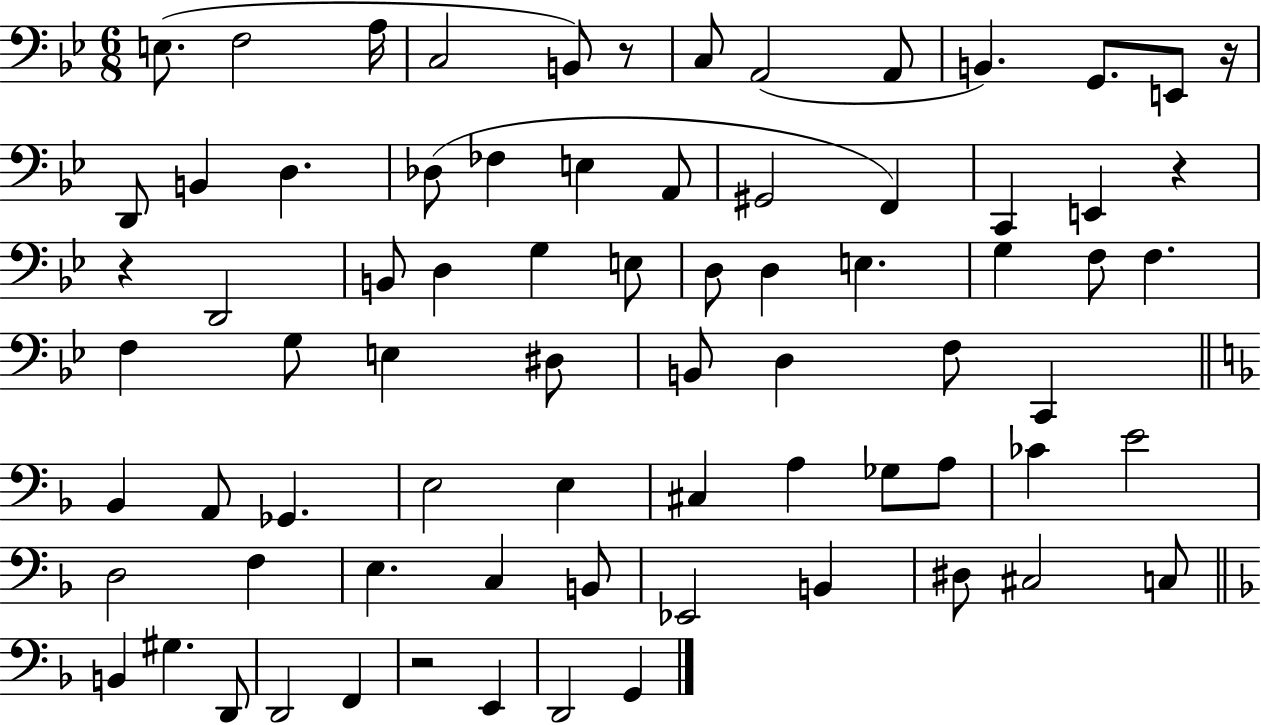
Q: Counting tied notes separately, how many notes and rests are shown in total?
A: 75